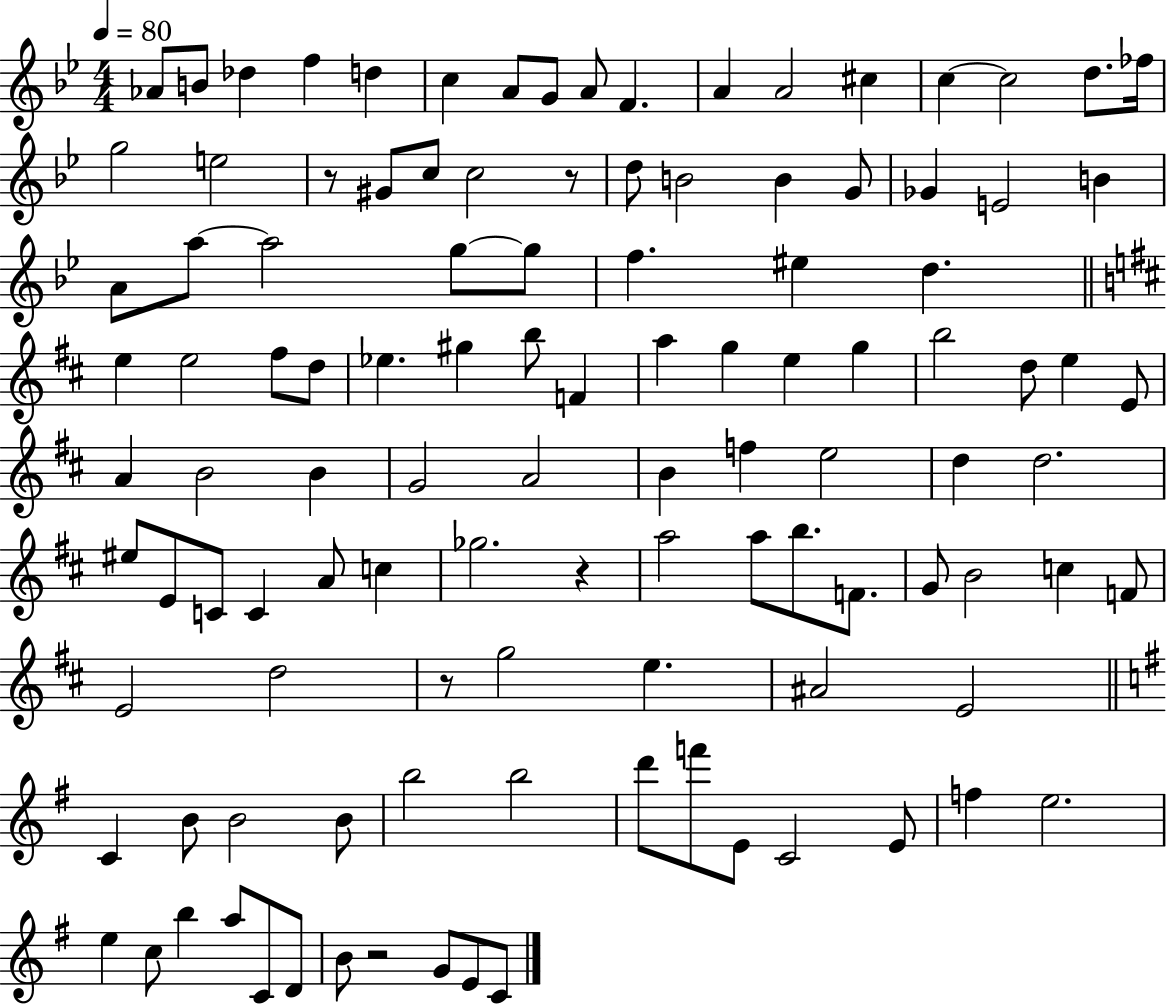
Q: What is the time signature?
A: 4/4